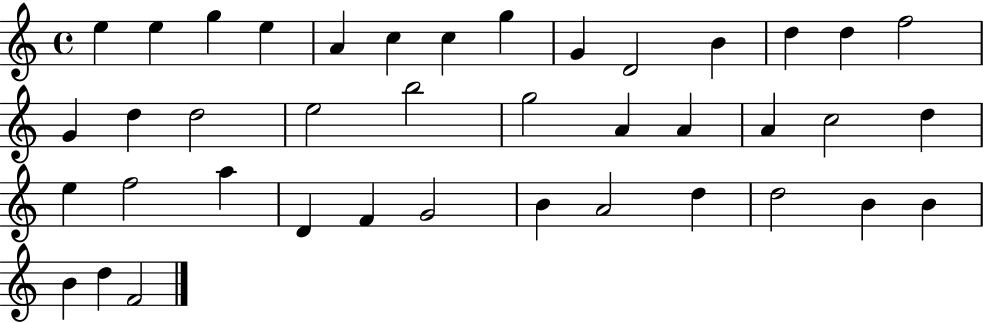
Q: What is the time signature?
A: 4/4